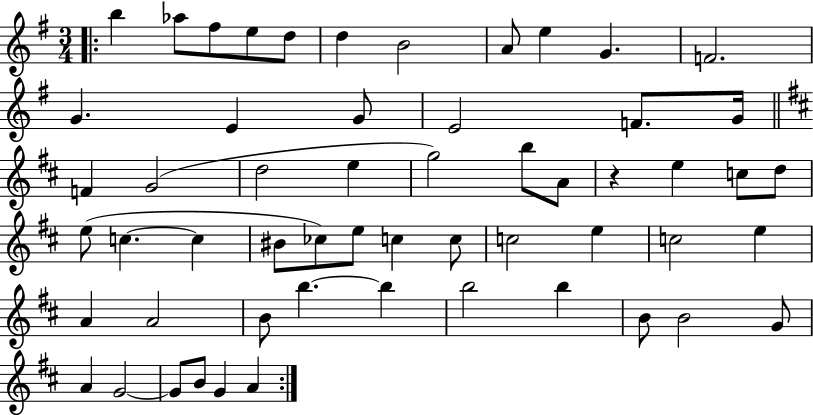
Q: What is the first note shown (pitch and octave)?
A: B5